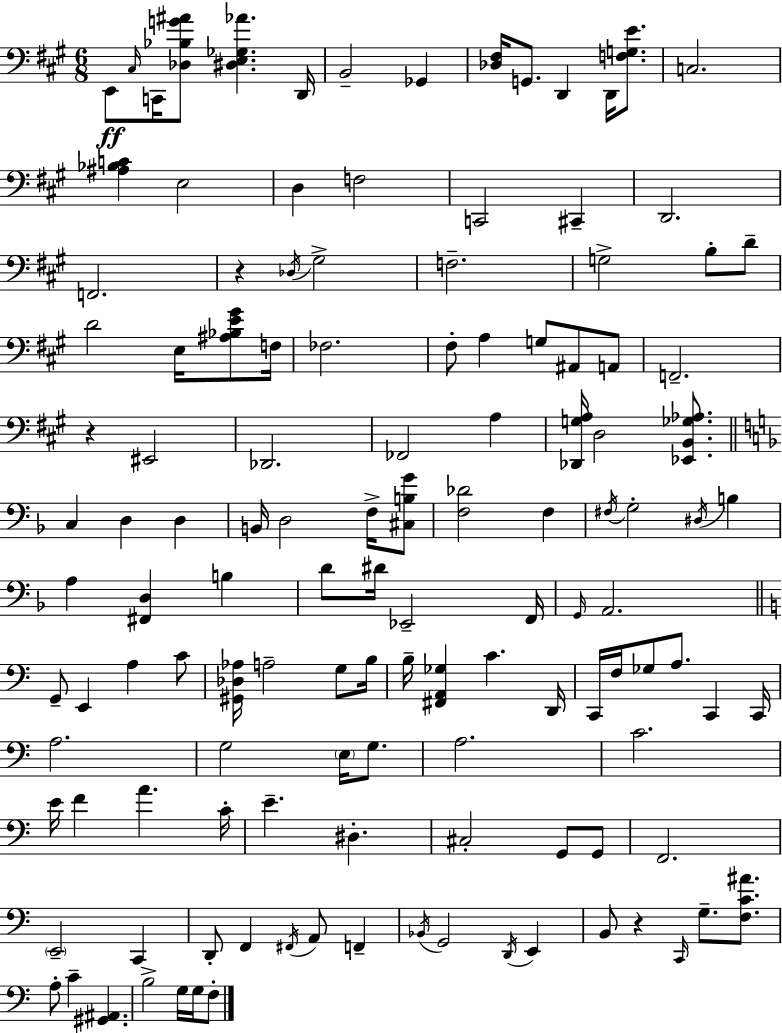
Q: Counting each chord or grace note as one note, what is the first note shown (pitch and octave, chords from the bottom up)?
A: E2